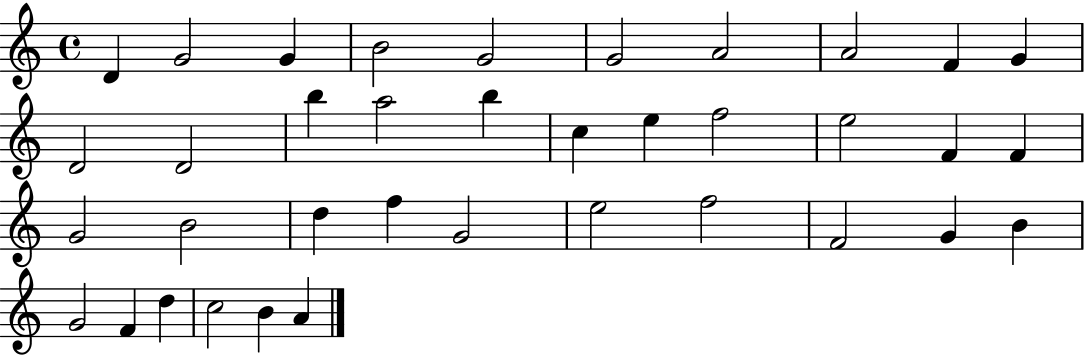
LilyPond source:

{
  \clef treble
  \time 4/4
  \defaultTimeSignature
  \key c \major
  d'4 g'2 g'4 | b'2 g'2 | g'2 a'2 | a'2 f'4 g'4 | \break d'2 d'2 | b''4 a''2 b''4 | c''4 e''4 f''2 | e''2 f'4 f'4 | \break g'2 b'2 | d''4 f''4 g'2 | e''2 f''2 | f'2 g'4 b'4 | \break g'2 f'4 d''4 | c''2 b'4 a'4 | \bar "|."
}